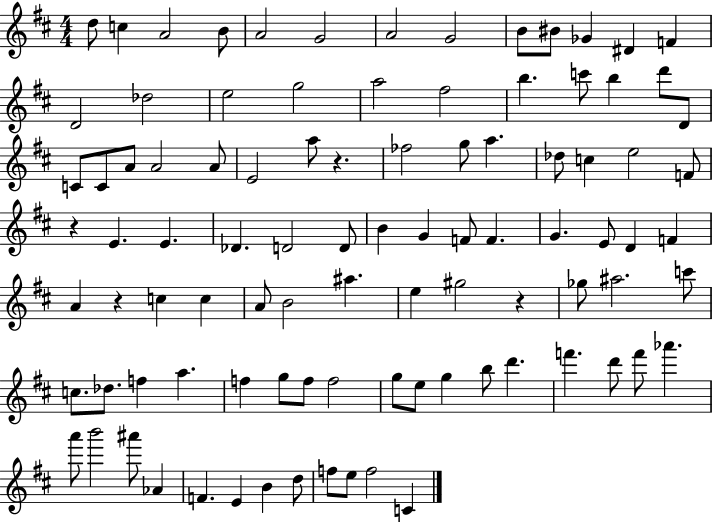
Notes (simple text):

D5/e C5/q A4/h B4/e A4/h G4/h A4/h G4/h B4/e B#4/e Gb4/q D#4/q F4/q D4/h Db5/h E5/h G5/h A5/h F#5/h B5/q. C6/e B5/q D6/e D4/e C4/e C4/e A4/e A4/h A4/e E4/h A5/e R/q. Fb5/h G5/e A5/q. Db5/e C5/q E5/h F4/e R/q E4/q. E4/q. Db4/q. D4/h D4/e B4/q G4/q F4/e F4/q. G4/q. E4/e D4/q F4/q A4/q R/q C5/q C5/q A4/e B4/h A#5/q. E5/q G#5/h R/q Gb5/e A#5/h. C6/e C5/e. Db5/e. F5/q A5/q. F5/q G5/e F5/e F5/h G5/e E5/e G5/q B5/e D6/q. F6/q. D6/e F6/e Ab6/q. A6/e B6/h A#6/e Ab4/q F4/q. E4/q B4/q D5/e F5/e E5/e F5/h C4/q